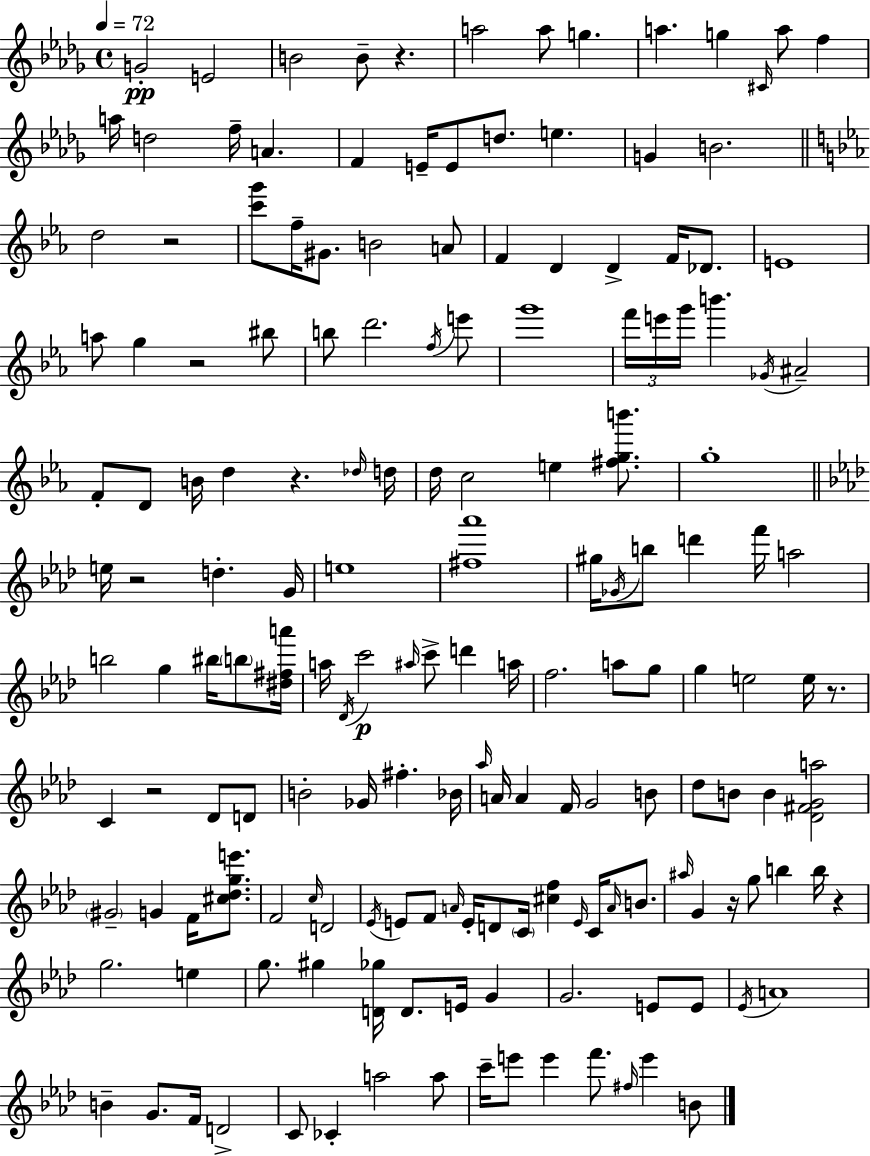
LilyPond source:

{
  \clef treble
  \time 4/4
  \defaultTimeSignature
  \key bes \minor
  \tempo 4 = 72
  g'2-.\pp e'2 | b'2 b'8-- r4. | a''2 a''8 g''4. | a''4. g''4 \grace { cis'16 } a''8 f''4 | \break a''16 d''2 f''16-- a'4. | f'4 e'16-- e'8 d''8. e''4. | g'4 b'2. | \bar "||" \break \key ees \major d''2 r2 | <c''' g'''>8 f''16-- gis'8. b'2 a'8 | f'4 d'4 d'4-> f'16 des'8. | e'1 | \break a''8 g''4 r2 bis''8 | b''8 d'''2. \acciaccatura { f''16 } e'''8 | g'''1 | \tuplet 3/2 { f'''16 e'''16 g'''16 } b'''4. \acciaccatura { ges'16 } ais'2-- | \break f'8-. d'8 b'16 d''4 r4. \grace { des''16 } d''16 | d''16 c''2 e''4 <fis'' g'' b'''>8. | g''1-. | \bar "||" \break \key aes \major e''16 r2 d''4.-. g'16 | e''1 | <fis'' aes'''>1 | gis''16 \acciaccatura { ges'16 } b''8 d'''4 f'''16 a''2 | \break b''2 g''4 bis''16 \parenthesize b''8 <dis'' fis'' a'''>16 | a''16 \acciaccatura { des'16 } c'''2\p \grace { ais''16 } c'''8-> d'''4 a''16 | f''2. a''8 g''8 | g''4 e''2 e''16 r8. | \break c'4 r2 des'8 d'8 | b'2-. ges'16 fis''4.-. bes'16 | \grace { aes''16 } a'16 a'4 f'16 g'2 b'8 | des''8 b'8 b'4 <des' fis' g' a''>2 | \break \parenthesize gis'2-- g'4 f'16 <cis'' des'' g'' e'''>8. | f'2 \grace { c''16 } d'2 | \acciaccatura { ees'16 } e'8 f'8 \grace { a'16 } e'16-. d'8 \parenthesize c'16 <cis'' f''>4 \grace { e'16 } c'16 \grace { a'16 } b'8. | \grace { ais''16 } g'4 r16 g''8 b''4 b''16 r4 | \break g''2. e''4 | g''8. gis''4 <d' ges''>16 d'8. e'16 g'4 | g'2. e'8 e'8 | \acciaccatura { ees'16 } a'1 | \break b'4-- g'8. f'16 d'2-> | c'8 ces'4-. a''2 a''8 | c'''16-- e'''8 e'''4 f'''8. \grace { fis''16 } e'''4 b'8 | \bar "|."
}